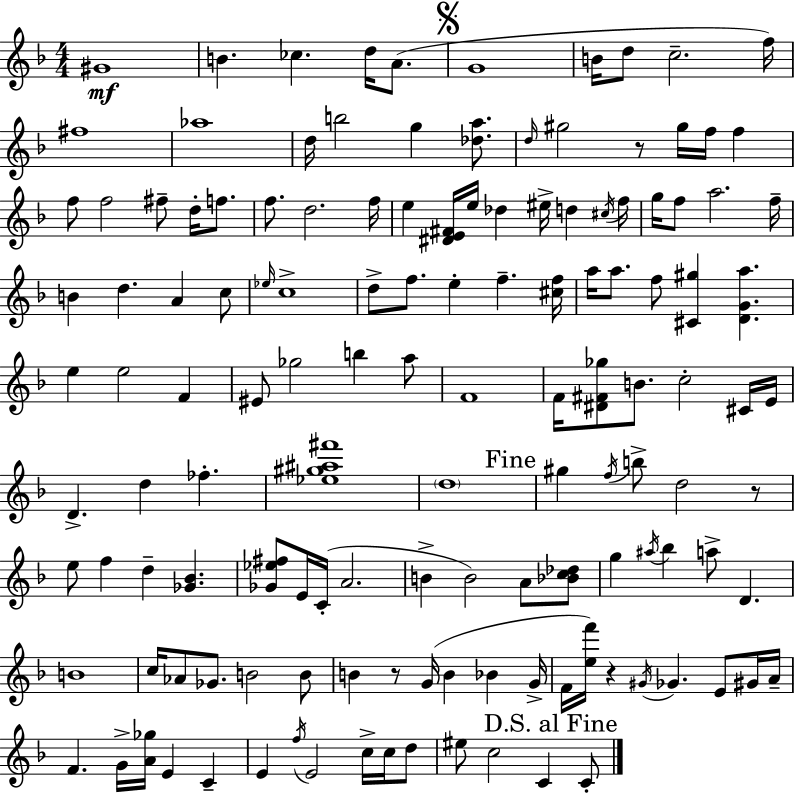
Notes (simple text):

G#4/w B4/q. Cb5/q. D5/s A4/e. G4/w B4/s D5/e C5/h. F5/s F#5/w Ab5/w D5/s B5/h G5/q [Db5,A5]/e. {D5/s} G#5/h R/e G#5/s F5/s F5/q F5/e F5/h F#5/e D5/s F5/e. F5/e. D5/h. F5/s E5/q [D#4,E4,F#4]/s E5/s Db5/q E#5/s D5/q {C#5/s} F5/s G5/s F5/e A5/h. F5/s B4/q D5/q. A4/q C5/e {Eb5/s} C5/w D5/e F5/e. E5/q F5/q. [C#5,F5]/s A5/s A5/e. F5/e [C#4,G#5]/q [D4,G4,A5]/q. E5/q E5/h F4/q E#4/e Gb5/h B5/q A5/e F4/w F4/s [D#4,F#4,Gb5]/e B4/e. C5/h C#4/s E4/s D4/q. D5/q Fb5/q. [Eb5,G#5,A#5,F#6]/w D5/w G#5/q {F5/s} B5/e D5/h R/e E5/e F5/q D5/q [Gb4,Bb4]/q. [Gb4,Eb5,F#5]/e E4/s C4/s A4/h. B4/q B4/h A4/e [Bb4,C5,Db5]/e G5/q {A#5/s} Bb5/q A5/e D4/q. B4/w C5/s Ab4/e Gb4/e. B4/h B4/e B4/q R/e G4/s B4/q Bb4/q G4/s F4/s [E5,F6]/s R/q {G#4/s} Gb4/q. E4/e G#4/s A4/s F4/q. G4/s [A4,Gb5]/s E4/q C4/q E4/q {F5/s} E4/h C5/s C5/s D5/e E#5/e C5/h C4/q C4/e